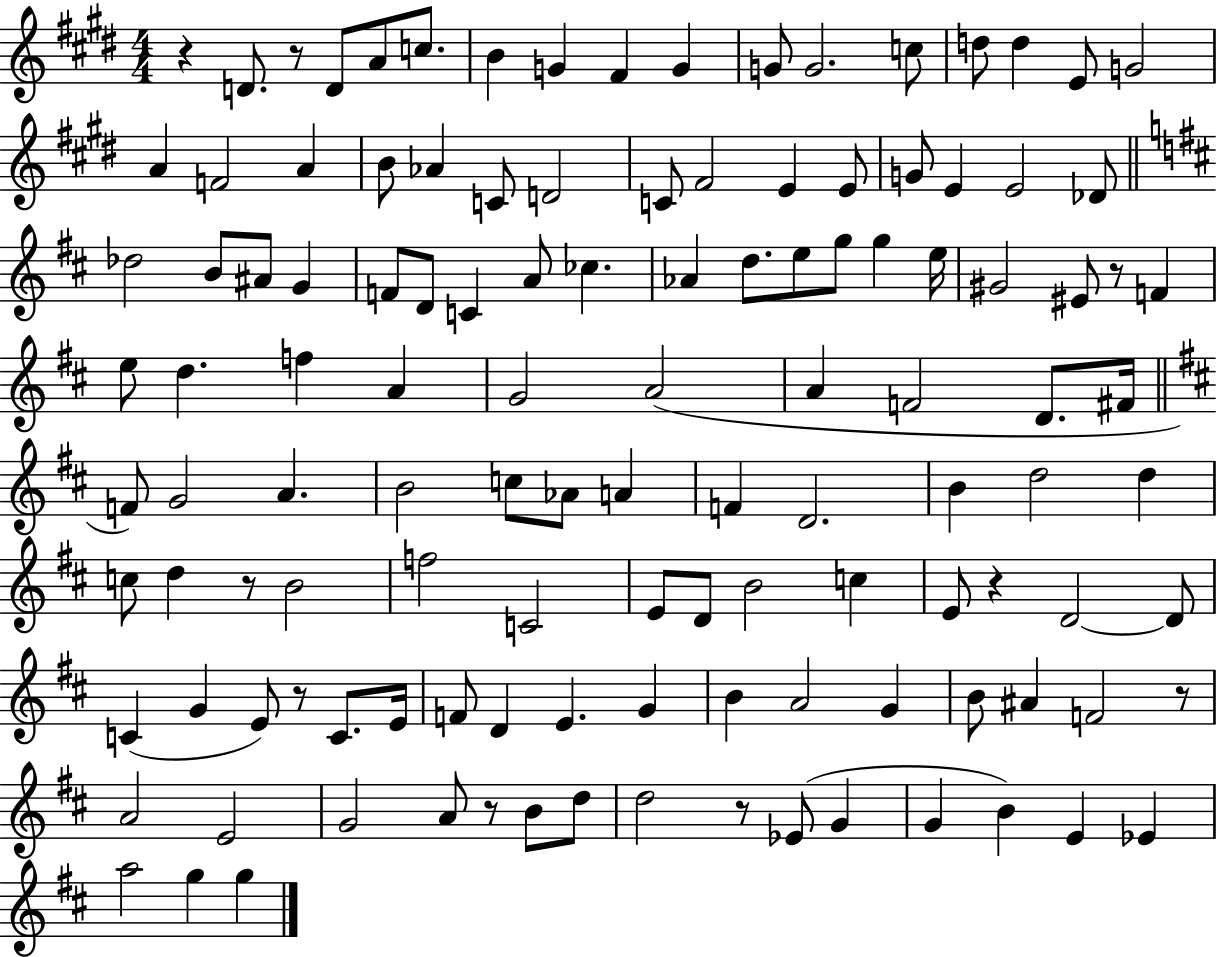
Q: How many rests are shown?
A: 9